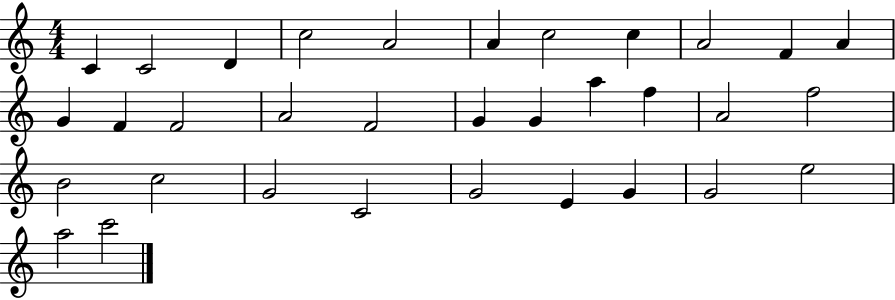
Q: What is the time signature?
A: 4/4